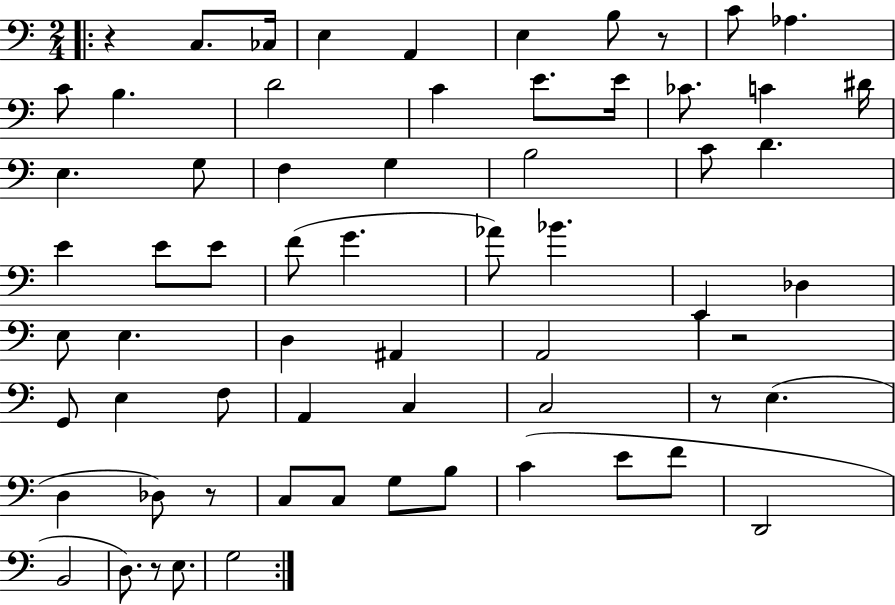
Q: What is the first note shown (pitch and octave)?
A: C3